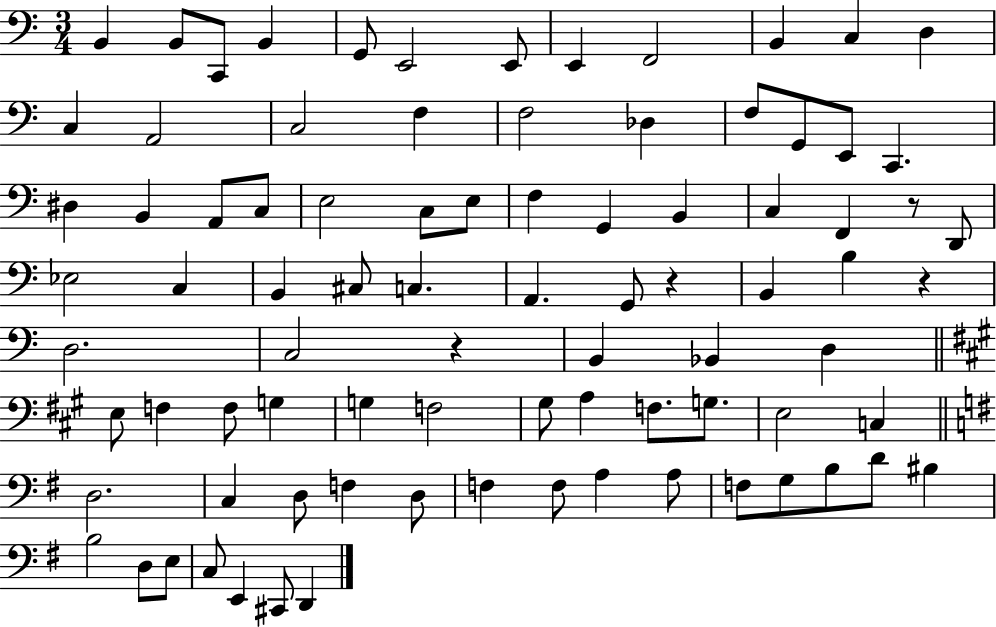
X:1
T:
M:3/4
L:1/8
K:C clef=bass
B,,2 B,, C,, B,,2 | G,, E,,4 E,, | E,,2 F,,4 | B,,2 C,2 D,2 |
C,2 A,,4 | C,4 F,2 | F,4 _D,2 | F, G,, E,, C,,3 |
^D,2 B,,2 A,, C, | E,4 C, E, | F,2 G,,2 B,,2 | C,2 F,,2 z D,, |
_E,4 C,2 | B,,2 ^C, =C,3 | A,,3 G,, z2 | B,,2 B,2 z2 |
D,6 | C,4 z2 | B,,2 _B,,2 D,2 ||
K:A clef=bass
E, =F,2 =F, =G,2 | =G,2 =F,4 | G, A,2 =F,3/2 =G,3/2 | E,4 =C,2 ||
K:G clef=bass
D,6 | C,2 D, =F,2 D, | =F,2 =F, A,2 A, | =F, G, B, D ^B,2 |
B,4 D, E, | C, E,,2 ^C,, D,,2 |]